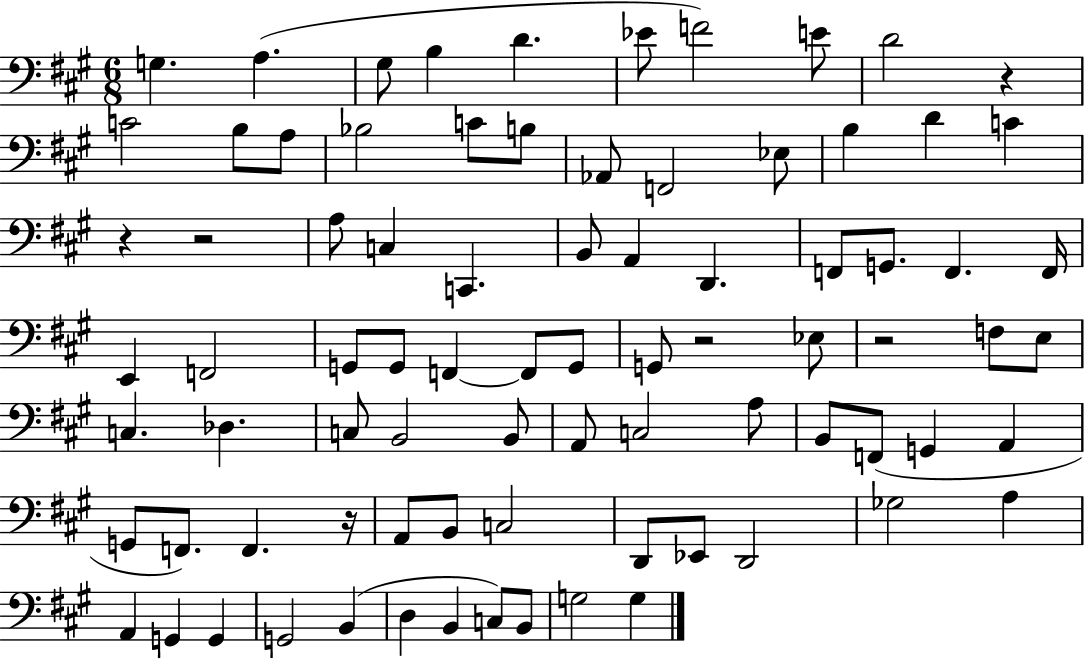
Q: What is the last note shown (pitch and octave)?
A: G3